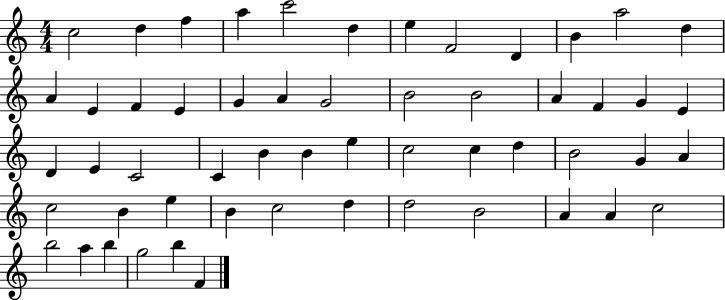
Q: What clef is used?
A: treble